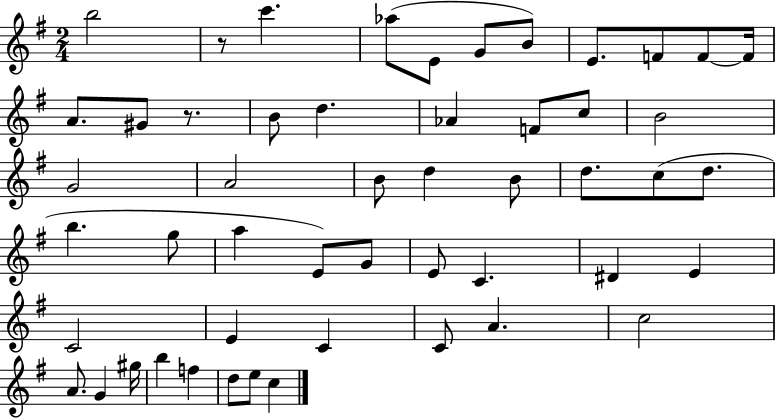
B5/h R/e C6/q. Ab5/e E4/e G4/e B4/e E4/e. F4/e F4/e F4/s A4/e. G#4/e R/e. B4/e D5/q. Ab4/q F4/e C5/e B4/h G4/h A4/h B4/e D5/q B4/e D5/e. C5/e D5/e. B5/q. G5/e A5/q E4/e G4/e E4/e C4/q. D#4/q E4/q C4/h E4/q C4/q C4/e A4/q. C5/h A4/e. G4/q G#5/s B5/q F5/q D5/e E5/e C5/q